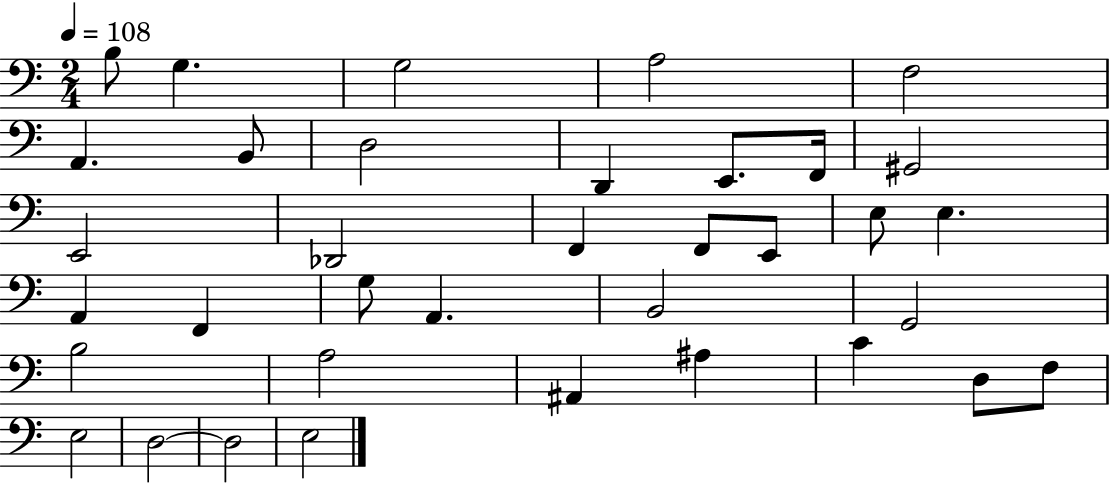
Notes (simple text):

B3/e G3/q. G3/h A3/h F3/h A2/q. B2/e D3/h D2/q E2/e. F2/s G#2/h E2/h Db2/h F2/q F2/e E2/e E3/e E3/q. A2/q F2/q G3/e A2/q. B2/h G2/h B3/h A3/h A#2/q A#3/q C4/q D3/e F3/e E3/h D3/h D3/h E3/h